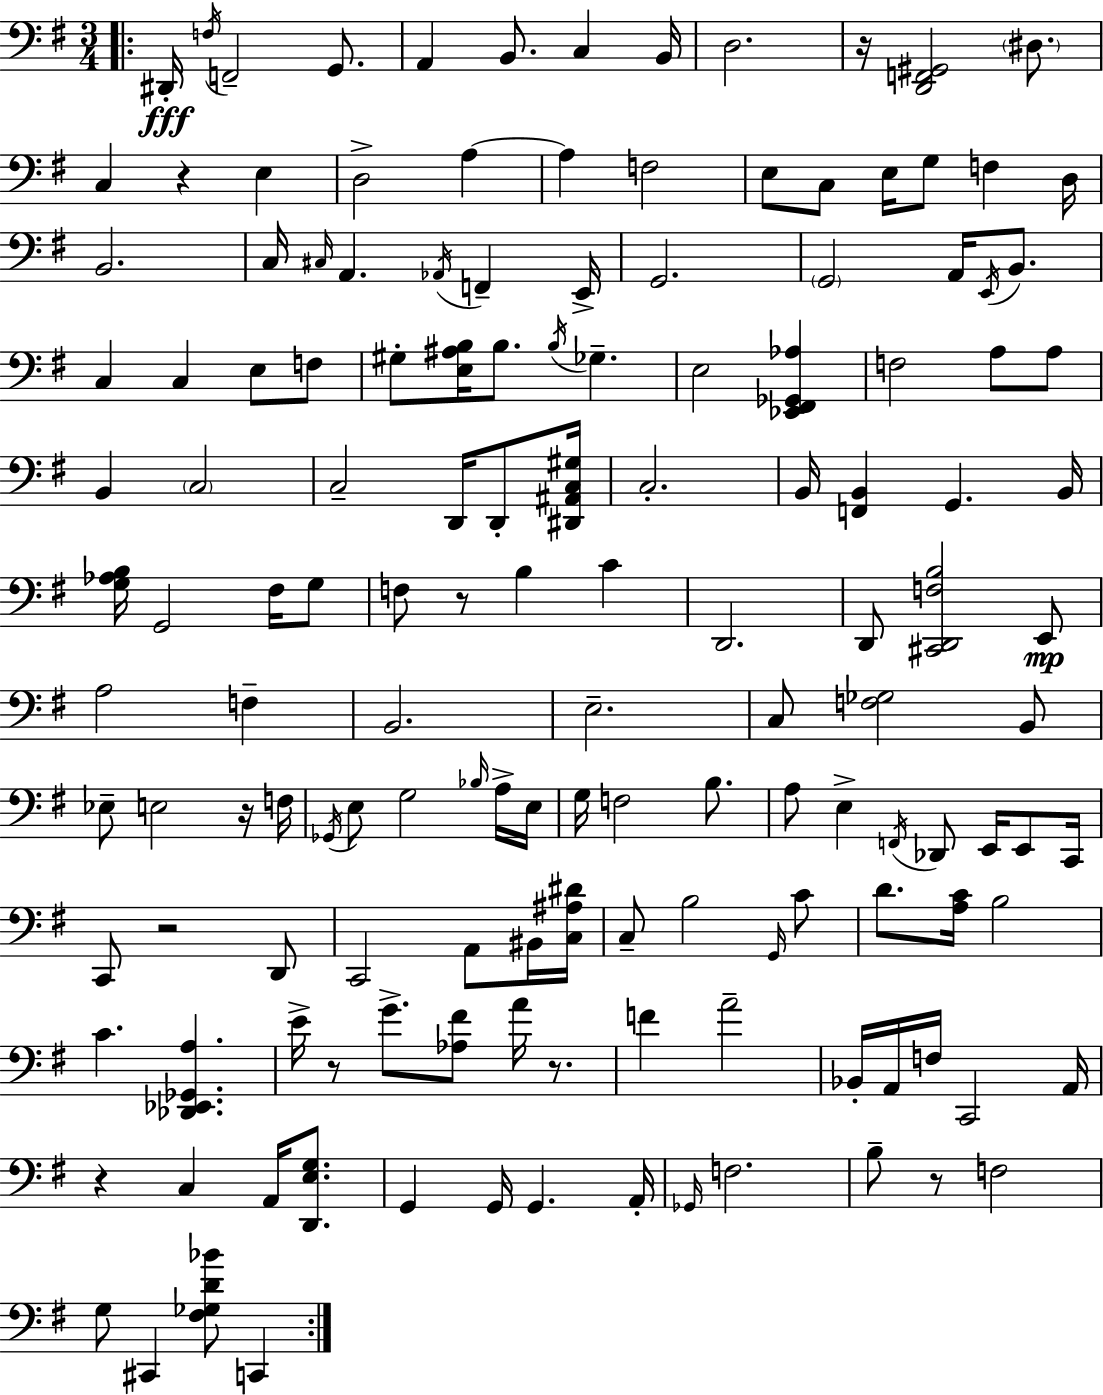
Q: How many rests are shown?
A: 9